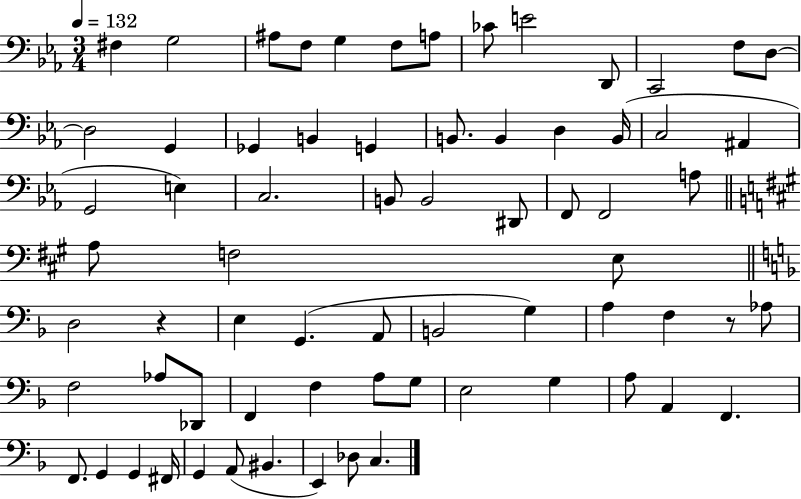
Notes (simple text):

F#3/q G3/h A#3/e F3/e G3/q F3/e A3/e Cb4/e E4/h D2/e C2/h F3/e D3/e D3/h G2/q Gb2/q B2/q G2/q B2/e. B2/q D3/q B2/s C3/h A#2/q G2/h E3/q C3/h. B2/e B2/h D#2/e F2/e F2/h A3/e A3/e F3/h E3/e D3/h R/q E3/q G2/q. A2/e B2/h G3/q A3/q F3/q R/e Ab3/e F3/h Ab3/e Db2/e F2/q F3/q A3/e G3/e E3/h G3/q A3/e A2/q F2/q. F2/e. G2/q G2/q F#2/s G2/q A2/e B#2/q. E2/q Db3/e C3/q.